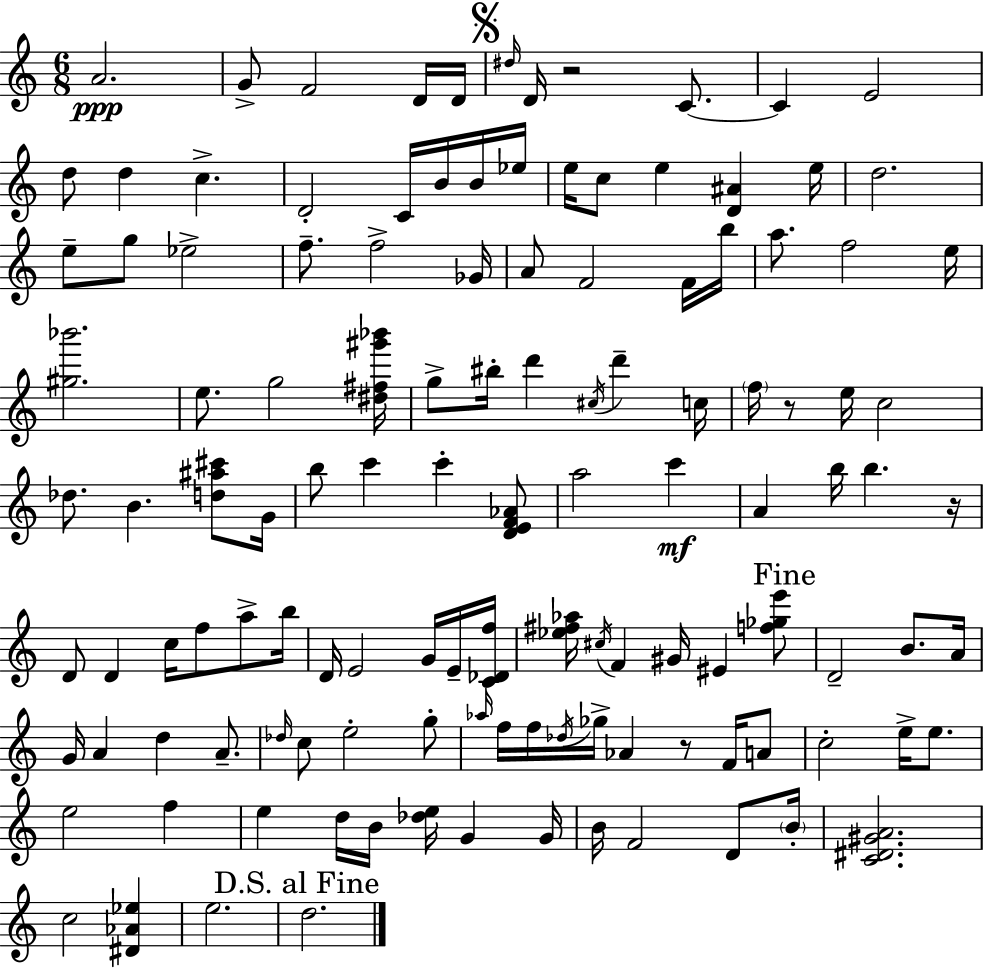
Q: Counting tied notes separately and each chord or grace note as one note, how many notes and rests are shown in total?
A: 123